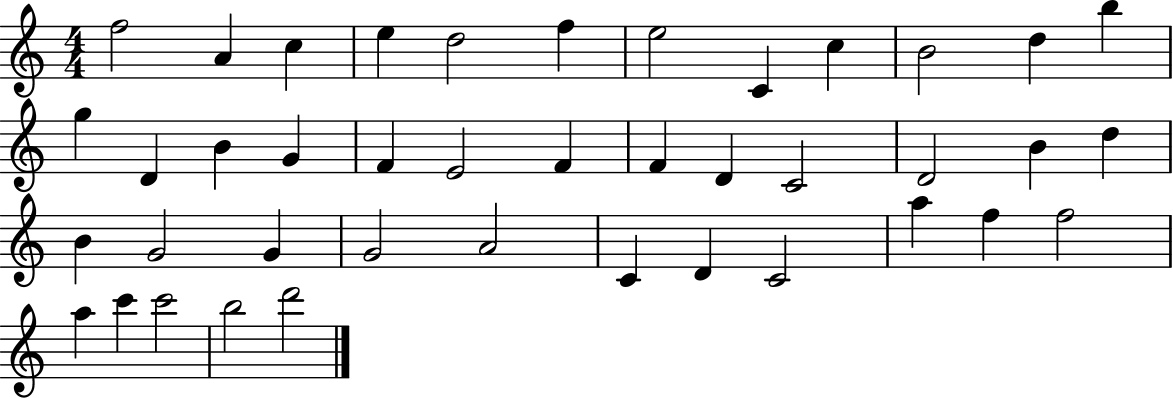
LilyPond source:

{
  \clef treble
  \numericTimeSignature
  \time 4/4
  \key c \major
  f''2 a'4 c''4 | e''4 d''2 f''4 | e''2 c'4 c''4 | b'2 d''4 b''4 | \break g''4 d'4 b'4 g'4 | f'4 e'2 f'4 | f'4 d'4 c'2 | d'2 b'4 d''4 | \break b'4 g'2 g'4 | g'2 a'2 | c'4 d'4 c'2 | a''4 f''4 f''2 | \break a''4 c'''4 c'''2 | b''2 d'''2 | \bar "|."
}